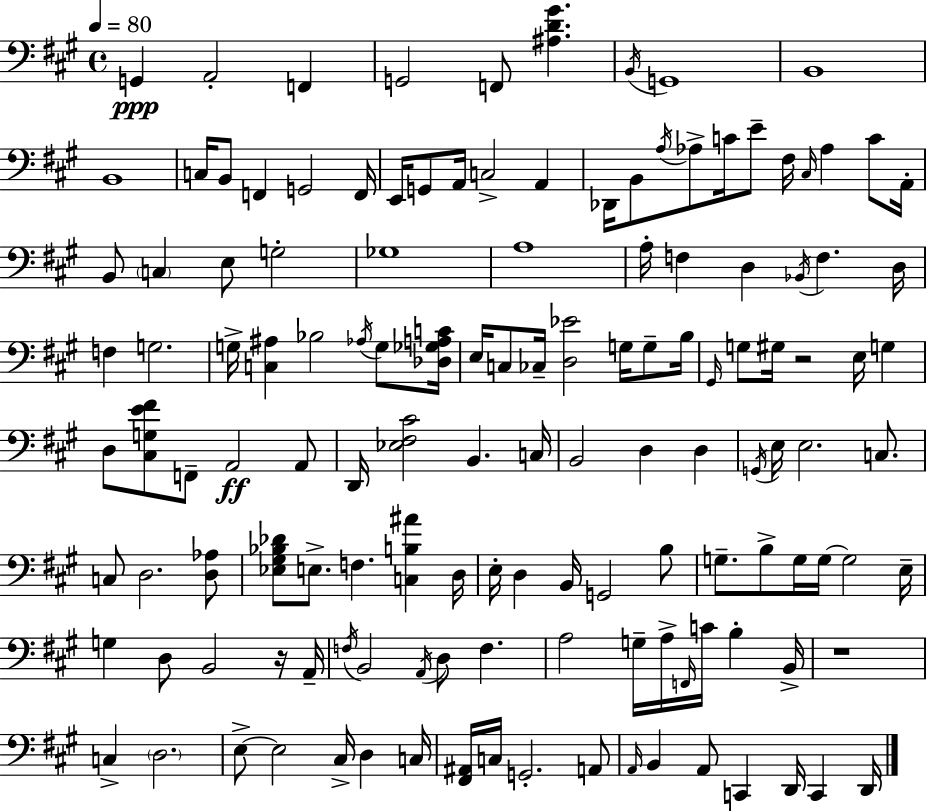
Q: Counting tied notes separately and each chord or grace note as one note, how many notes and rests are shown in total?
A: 135